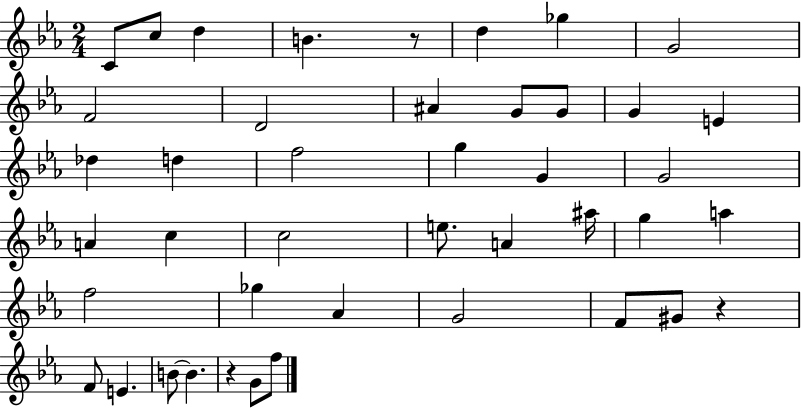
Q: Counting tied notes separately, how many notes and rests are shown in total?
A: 43